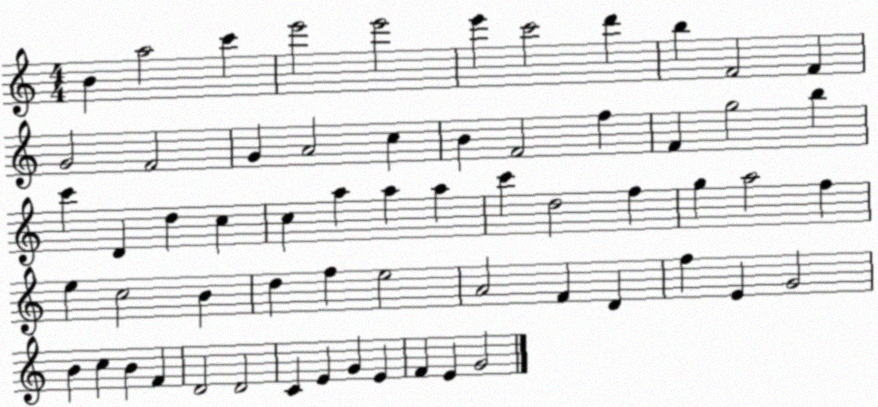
X:1
T:
M:4/4
L:1/8
K:C
B2 a4 c'2 | e'4 e'4 | e'2 c'4 d'2 | b2 F4 F2 |
G4 F4 | G2 A4 c2 | B2 F4 f2 | F2 g4 b2 |
c'2 D2 d2 c2 | c2 a2 a2 a2 | c'2 d4 f2 | g2 a4 f2 |
e2 c4 B2 | d2 f2 e4 | A4 F2 D2 | f2 E2 G4 |
B2 c2 B2 F2 | D4 D4 | C2 E2 G2 E2 | F2 E2 G4 |]